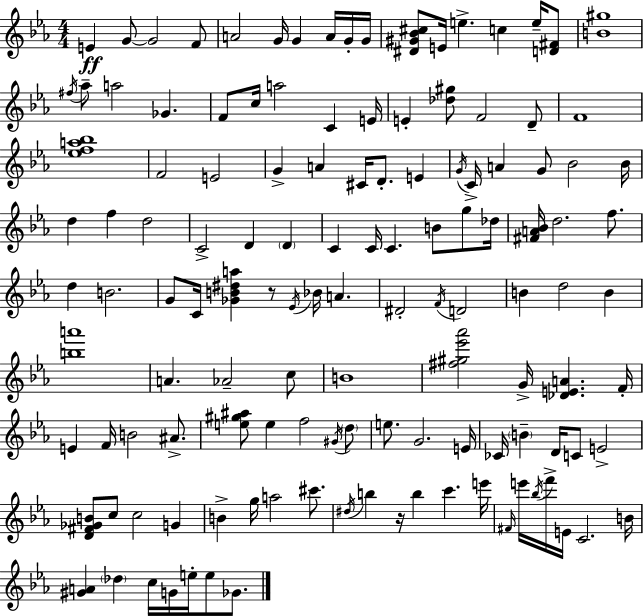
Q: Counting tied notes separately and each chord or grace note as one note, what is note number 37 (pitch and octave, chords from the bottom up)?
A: C#4